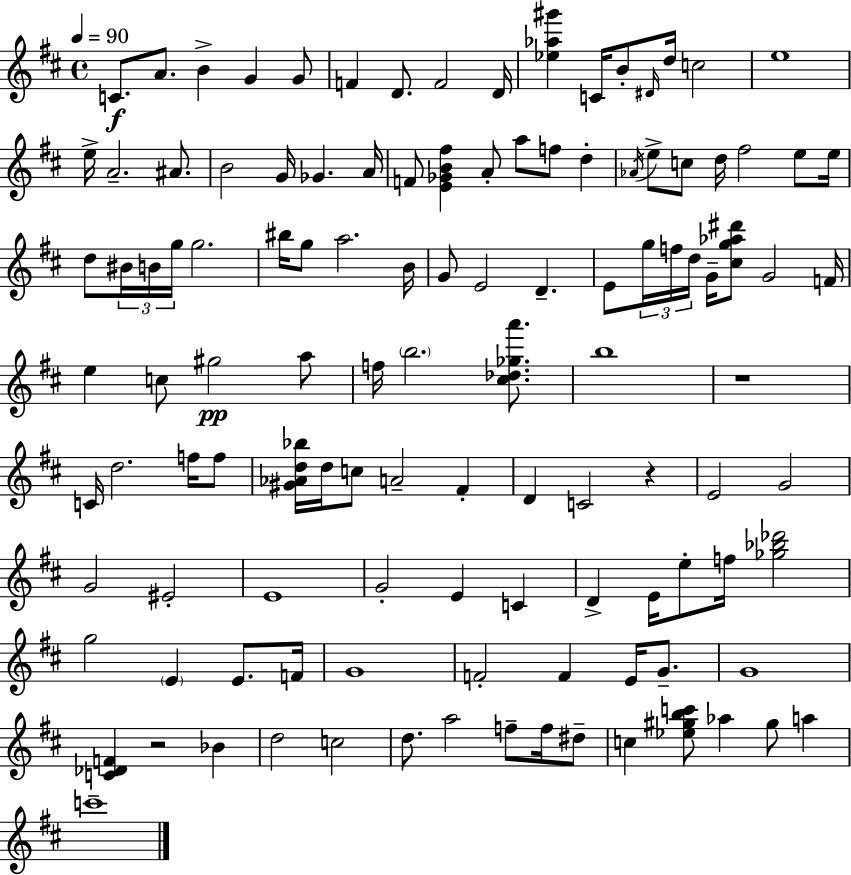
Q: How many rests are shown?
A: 3